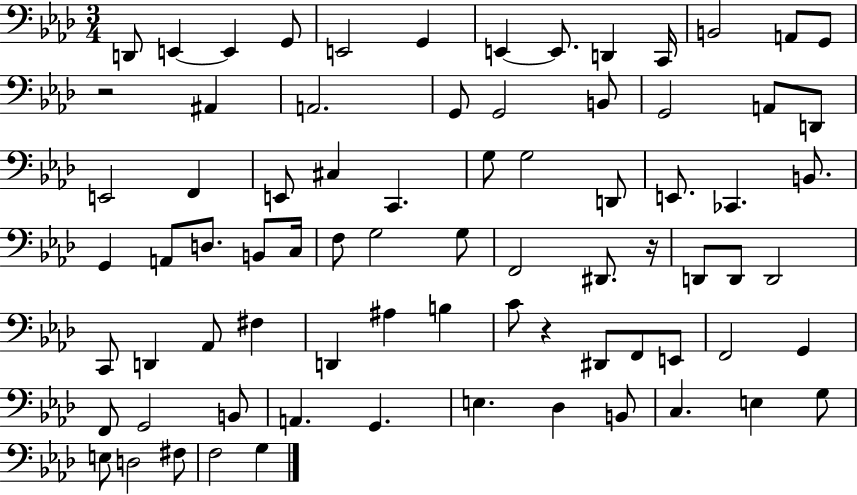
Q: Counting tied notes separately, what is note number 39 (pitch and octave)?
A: G3